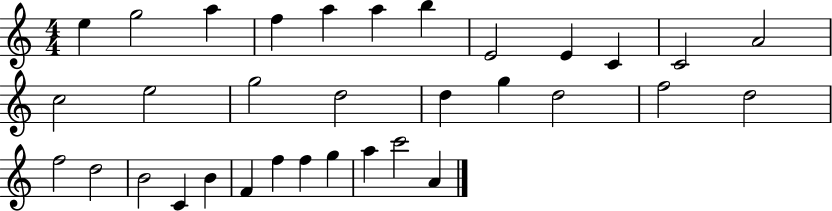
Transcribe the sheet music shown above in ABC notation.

X:1
T:
M:4/4
L:1/8
K:C
e2 g4 a2 | f2 a2 a2 b2 | E4 E2 C2 | C4 A4 |
c4 e4 | g4 d4 | d2 g2 d4 | f4 d4 |
f4 d4 | B4 C2 B2 | F2 f2 f2 g2 | a2 c'4 A2 |]